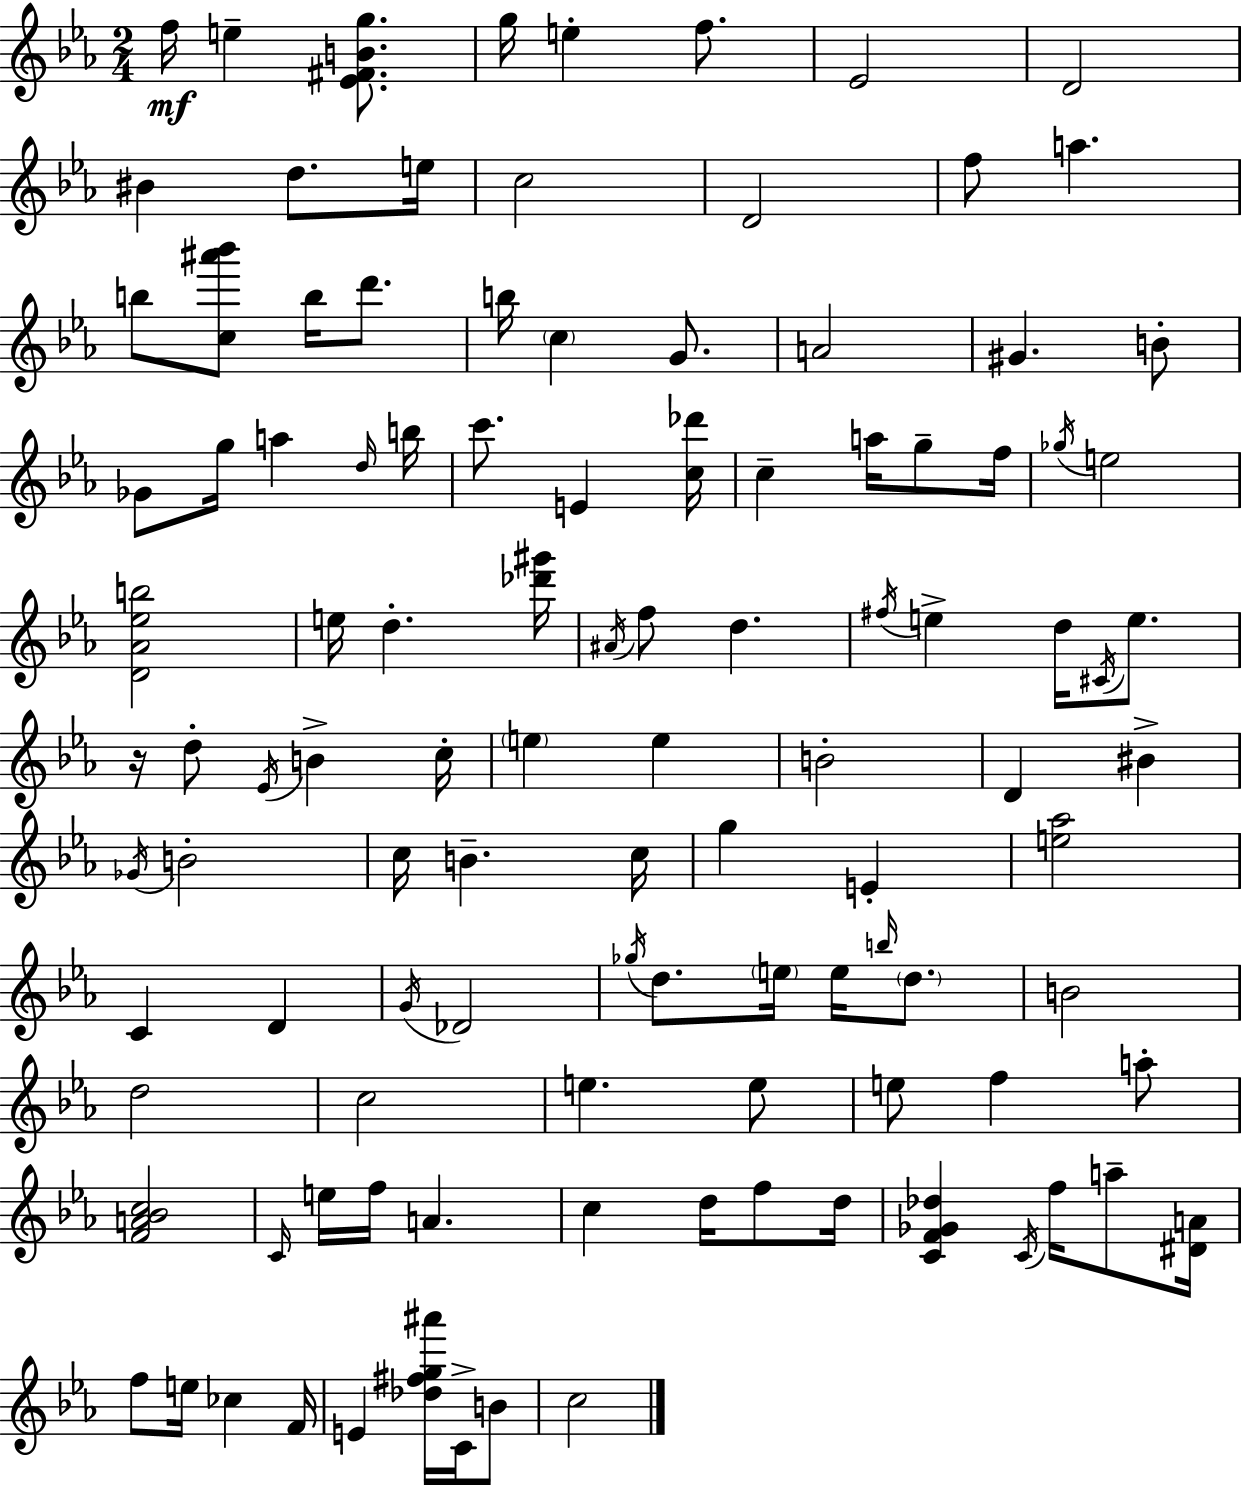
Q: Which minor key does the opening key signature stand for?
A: C minor